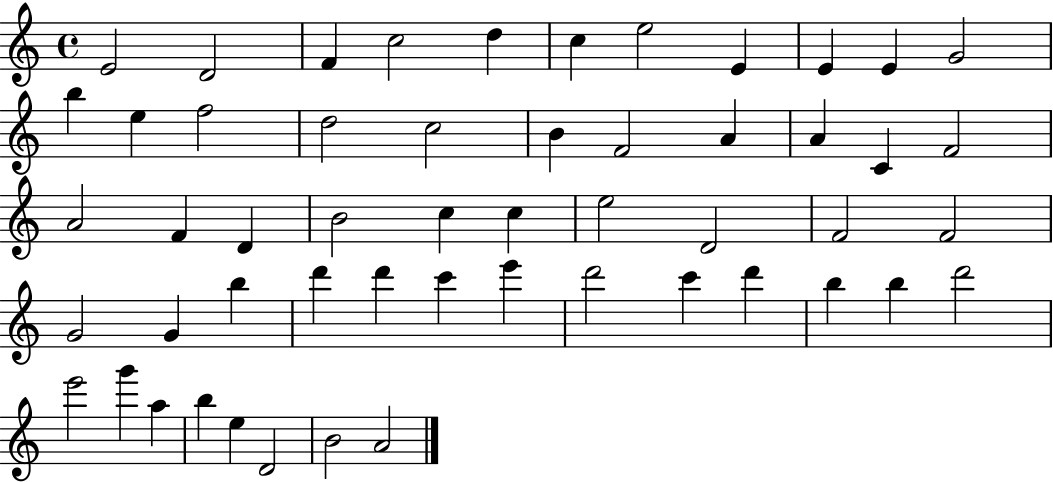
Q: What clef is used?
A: treble